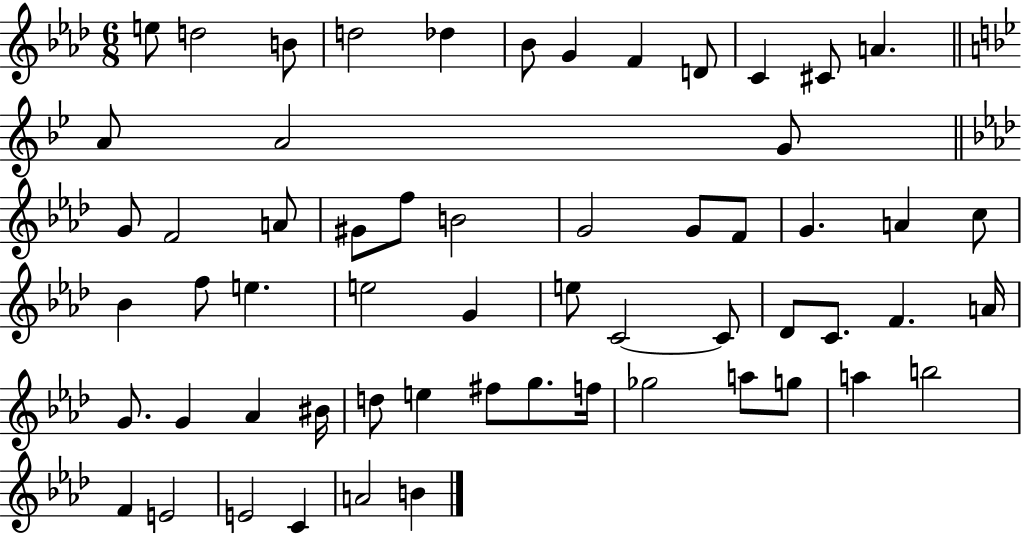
X:1
T:
M:6/8
L:1/8
K:Ab
=e =d4 =B | =d4 _d2 | B G2 F2 =D | C2 ^C =A3 ||
K:Bb
A A4 G ||
K:Ab
G F4 =A | ^G f =B4 | G4 G F | G3 =A2 c |
B2 f =e3 | =e4 G2 | =e C4- C | D C3/2 F3 =A/2 |
G3/2 G2 A2 ^B/2 | =d =e2 ^f g3/2 =f/2 | _g4 =a =g | =a2 =b4 |
F2 =E4 | =E4 C2 | =A4 =B2 |]